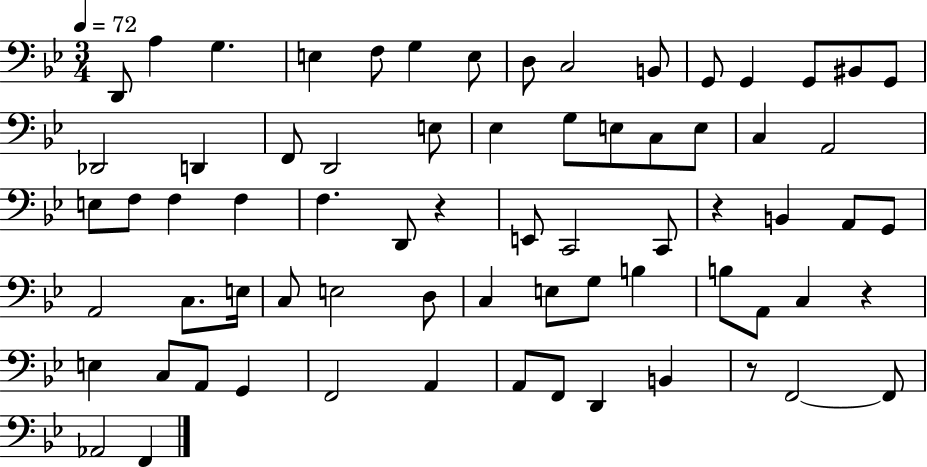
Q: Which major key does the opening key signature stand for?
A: Bb major